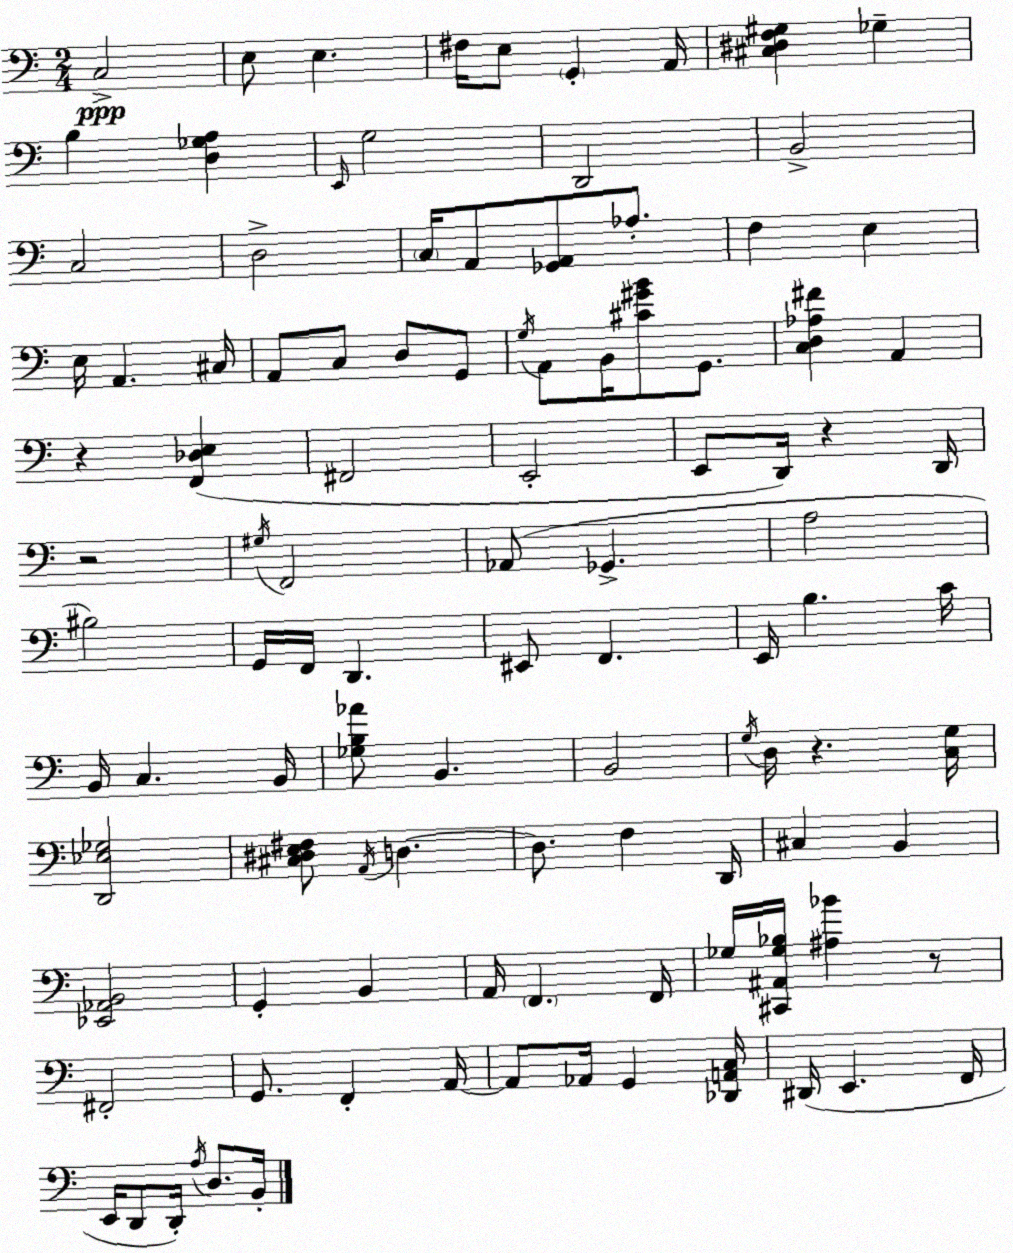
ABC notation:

X:1
T:
M:2/4
L:1/8
K:Am clef=bass
!ppp!!accent!C,4 | E, E,3 | ^F,/2 E, .G,,2 A,,/2 | [^C,^D,F,^G,]2 !tenuto!_G,2 |
B,2 [D,_G,A,]2 | {E,,/2} G,4 | D,,4 | !accent!B,,4 |
C,4 | !accent!D,4 | C,/2 A,, [_G,,A,,] ._A,3/2 | F,2 E,2 |
E,/2 A,,3 ^C,/2 | A,, C, D, G,, | {/G,/2} A,, B,,/2 [^C^GB] =G,,3/2 | [C,D,_A,^F]2 =A,,2 |
z2 ([F,,_D,E,]2 | ^F,,4 | .E,,4 | E,, D,,/2) z2 D,,/2 |
z4 | {/^G,/2} F,,4 | (_A,, !accent!_G,,3 | A,4 |
^B,4) | G,,/2 F,,/2 D,,3 | ^E,, F,,3 | E,,/2 B,3 C/2 |
B,,/2 C,3 B,,/2 | [_G,B,_A] B,,3 | B,,4 | {/G,/2} D,/2 z3 [C,G,]/2 |
[D,,_E,_G,]4 | [^C,^D,E,^F,] {/A,,/2} =D,3- | D,3/2 F,2 D,,/2 | ^C,2 B,,2 |
[_E,,_A,,B,,]4 | .G,,2 B,,2 | A,,/2 F,,3 F,,/2 | _G,/2 [^C,,^A,,_G,_B,]/2 [^A,_B]2 z |
.^F,,4 | G,,3/2 .F,,2 A,,/2- | A,, _A,,/2 G,,2 [_D,,=A,,C,]/2 | (^D,,/2 E,,3 F,,/2 |
E,,/2 D,, .D,,/2) {/A,/2} D,3/2 .B,,/2 |]